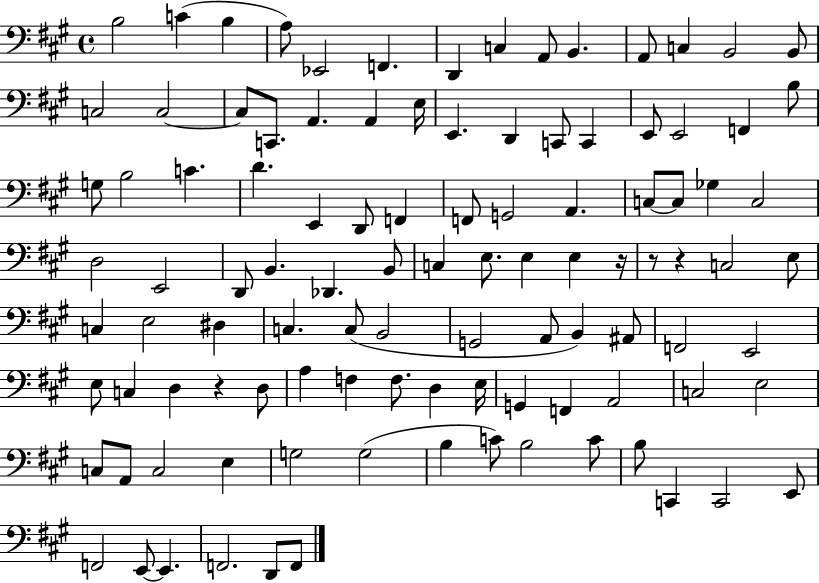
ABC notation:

X:1
T:
M:C
L:1/8
K:A clef=bass
B,4 (=C2 B,2 | A,) _E,,4 =F,,3 | D,,2 =C,2 A,, B,,3 | A,, =C,2 B,,4 B,, |
=C,4 =C,4- | =C, =C,,3/2 A,,3 A,,2 E,/2 | E,,3 D,,2 =C,, =C,,2 | E,, E,,4 =F,,2 B, |
=G, B,4 =C3 | D3 E,,2 D,, =F,,2 | =F,, =G,,4 A,,3 | =C,- =C, _G,2 =C,4 |
D,4 E,,4 | D,, B,,3 _D,,3 B,, | =C,2 E,3/2 E,2 E,2 z/2 | z z2 =C,4 E, |
=C,2 E,4 ^D,2 | =C,3 (=C, B,,4 | =G,,4 A,, B,,2) ^A,, | =F,,4 E,,4 |
E, =C,2 D,2 z2 D, | A,2 =F,2 =F,3/2 D,2 E,/2 | =G,,2 =F,,2 A,,4 | =C,4 E,4 |
=C, A,, =C,4 E,2 | =G,4 (=G,4 | B,2 =C) B,4 =C | B, =C,,2 =C,,4 E,, |
=F,,4 E,,- E,,3 | =F,,6 D,, =F,, |]